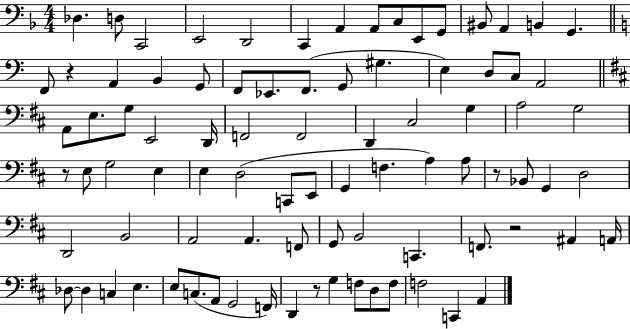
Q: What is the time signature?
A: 4/4